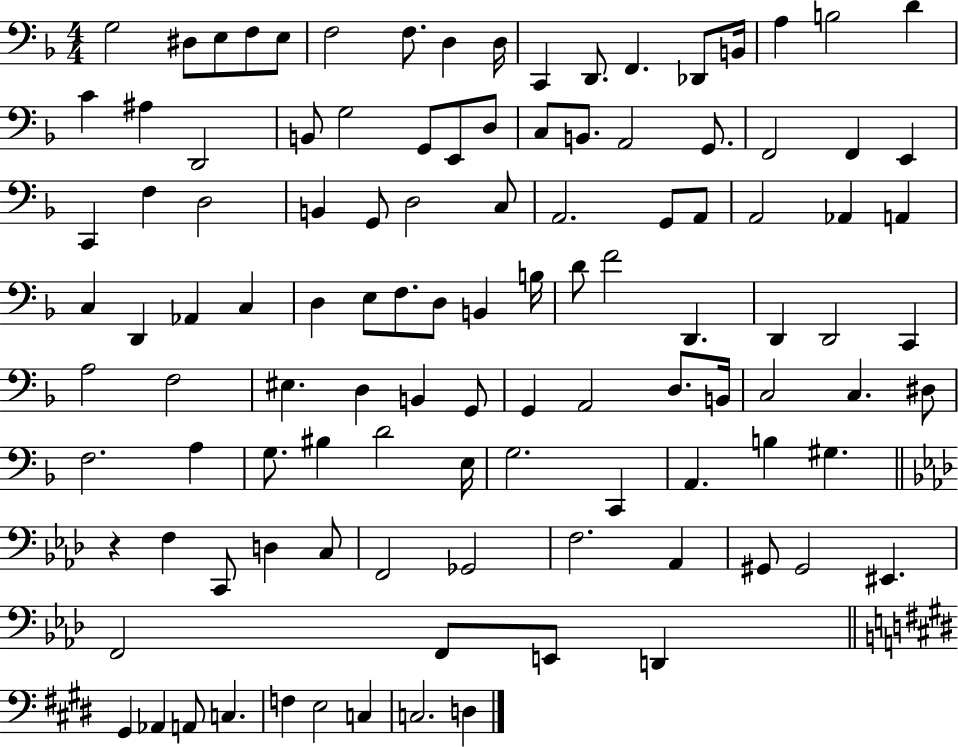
{
  \clef bass
  \numericTimeSignature
  \time 4/4
  \key f \major
  g2 dis8 e8 f8 e8 | f2 f8. d4 d16 | c,4 d,8. f,4. des,8 b,16 | a4 b2 d'4 | \break c'4 ais4 d,2 | b,8 g2 g,8 e,8 d8 | c8 b,8. a,2 g,8. | f,2 f,4 e,4 | \break c,4 f4 d2 | b,4 g,8 d2 c8 | a,2. g,8 a,8 | a,2 aes,4 a,4 | \break c4 d,4 aes,4 c4 | d4 e8 f8. d8 b,4 b16 | d'8 f'2 d,4. | d,4 d,2 c,4 | \break a2 f2 | eis4. d4 b,4 g,8 | g,4 a,2 d8. b,16 | c2 c4. dis8 | \break f2. a4 | g8. bis4 d'2 e16 | g2. c,4 | a,4. b4 gis4. | \break \bar "||" \break \key aes \major r4 f4 c,8 d4 c8 | f,2 ges,2 | f2. aes,4 | gis,8 gis,2 eis,4. | \break f,2 f,8 e,8 d,4 | \bar "||" \break \key e \major gis,4 aes,4 a,8 c4. | f4 e2 c4 | c2. d4 | \bar "|."
}